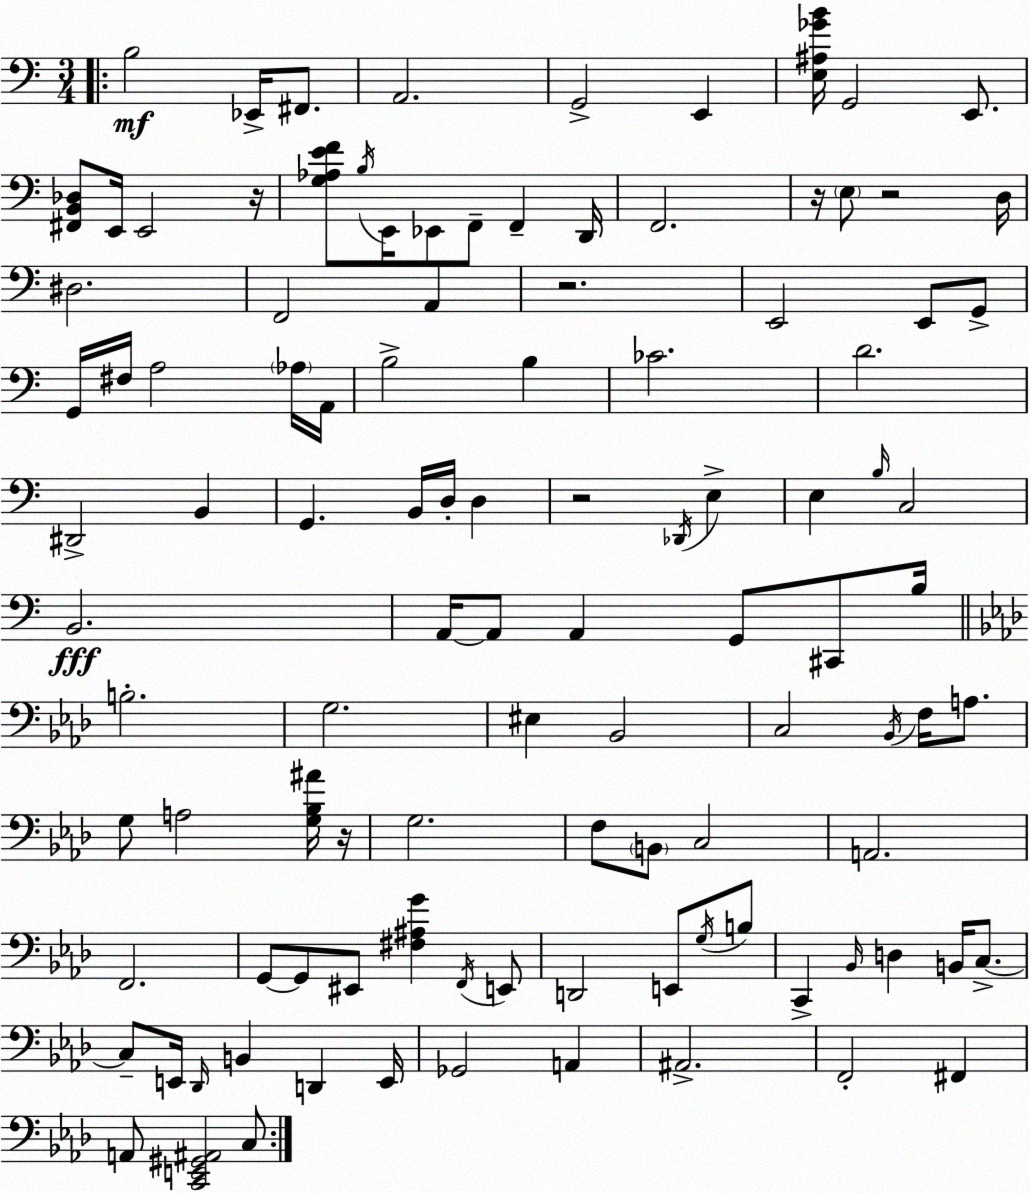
X:1
T:
M:3/4
L:1/8
K:C clef=bass
|: !mf!B,4 !accent!_E,,/2 ^F,,3/2 | A,,6 | !accent!G,,4 E,,2 | [E,^A,_GB]/2 =G,,4 E,,3/2 |
[^F,,B,,_D,] E,,/2 E,,4 z/2 | [G,_A,EF] {/B,/2} E,,/2 _E,, !tenuto!F,, !tenuto!F,,2 D,,/2 | F,,6 | z/2 E, z4 D,/2 |
^D,6 | F,,4 A,,2 | z6 | E,,4 E,, !accent!G,, |
G,,/2 ^F,/2 A,4 _A,/2 =A,,/2 | !accent!B,4 B,2 | _C6 | D6 |
!accent!^D,,4 B,,2 | G,,3 B,,/2 .D,/2 D,2 | z4 {/_D,,/2} !accent!E,2 | E,2 {B,/2} C,4 |
!fff!B,,6 | A,,/2- A,, A,,2 G,, ^C,, B,/2 ||
K:Fm clef=bass
.=B,6 | G,6 | ^E,2 B,,4 | C,4 {/B,,/2} F,/2 =A,3/2 |
G, =A,4 [G,B,^A]/2 z/2 | G,6 | F, =B,, C,4 | =A,,6 |
F,,6 | G,,- G,, ^E,, [^F,^A,G]2 {/=F,,/2} =E,, | =D,,4 =E,, {/G,/2} =B, | !accent!C,,2 {B,,/2} =D,2 =B,,/2 !accent!C,3/2- |
!tenuto!C, =E,,/2 {D,,/2} =B,,2 =D,,2 =E,,/2 | _G,,4 =A,,2 | !accent!^A,,6 | .F,,4 ^F,,2 |
=A,, [C,,=E,,^G,,^A,,]4 C, :|